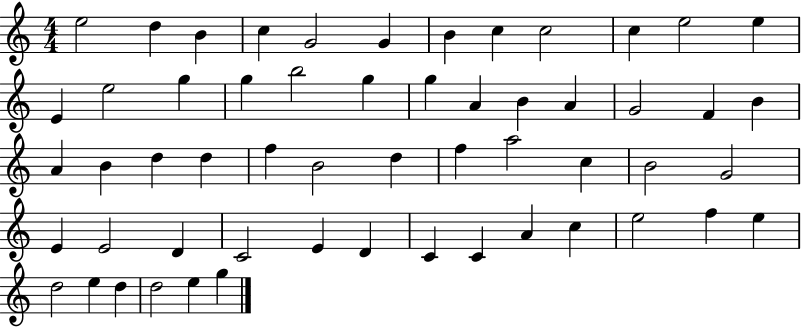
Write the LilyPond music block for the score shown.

{
  \clef treble
  \numericTimeSignature
  \time 4/4
  \key c \major
  e''2 d''4 b'4 | c''4 g'2 g'4 | b'4 c''4 c''2 | c''4 e''2 e''4 | \break e'4 e''2 g''4 | g''4 b''2 g''4 | g''4 a'4 b'4 a'4 | g'2 f'4 b'4 | \break a'4 b'4 d''4 d''4 | f''4 b'2 d''4 | f''4 a''2 c''4 | b'2 g'2 | \break e'4 e'2 d'4 | c'2 e'4 d'4 | c'4 c'4 a'4 c''4 | e''2 f''4 e''4 | \break d''2 e''4 d''4 | d''2 e''4 g''4 | \bar "|."
}